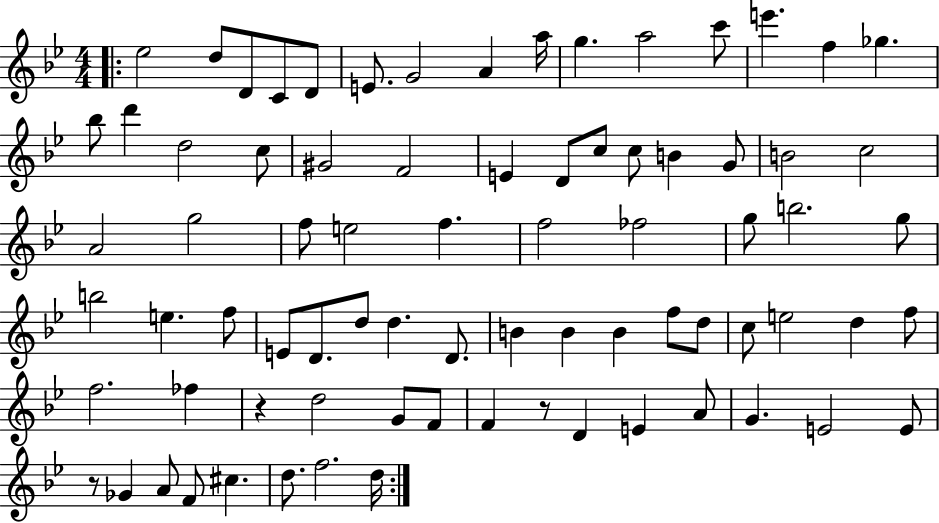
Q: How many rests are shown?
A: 3